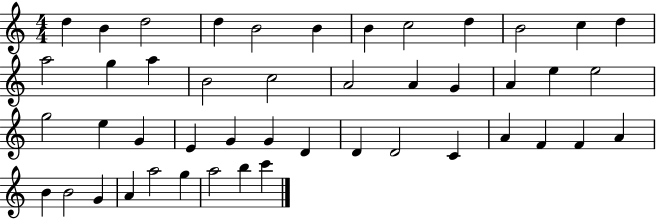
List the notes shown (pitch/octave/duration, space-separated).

D5/q B4/q D5/h D5/q B4/h B4/q B4/q C5/h D5/q B4/h C5/q D5/q A5/h G5/q A5/q B4/h C5/h A4/h A4/q G4/q A4/q E5/q E5/h G5/h E5/q G4/q E4/q G4/q G4/q D4/q D4/q D4/h C4/q A4/q F4/q F4/q A4/q B4/q B4/h G4/q A4/q A5/h G5/q A5/h B5/q C6/q